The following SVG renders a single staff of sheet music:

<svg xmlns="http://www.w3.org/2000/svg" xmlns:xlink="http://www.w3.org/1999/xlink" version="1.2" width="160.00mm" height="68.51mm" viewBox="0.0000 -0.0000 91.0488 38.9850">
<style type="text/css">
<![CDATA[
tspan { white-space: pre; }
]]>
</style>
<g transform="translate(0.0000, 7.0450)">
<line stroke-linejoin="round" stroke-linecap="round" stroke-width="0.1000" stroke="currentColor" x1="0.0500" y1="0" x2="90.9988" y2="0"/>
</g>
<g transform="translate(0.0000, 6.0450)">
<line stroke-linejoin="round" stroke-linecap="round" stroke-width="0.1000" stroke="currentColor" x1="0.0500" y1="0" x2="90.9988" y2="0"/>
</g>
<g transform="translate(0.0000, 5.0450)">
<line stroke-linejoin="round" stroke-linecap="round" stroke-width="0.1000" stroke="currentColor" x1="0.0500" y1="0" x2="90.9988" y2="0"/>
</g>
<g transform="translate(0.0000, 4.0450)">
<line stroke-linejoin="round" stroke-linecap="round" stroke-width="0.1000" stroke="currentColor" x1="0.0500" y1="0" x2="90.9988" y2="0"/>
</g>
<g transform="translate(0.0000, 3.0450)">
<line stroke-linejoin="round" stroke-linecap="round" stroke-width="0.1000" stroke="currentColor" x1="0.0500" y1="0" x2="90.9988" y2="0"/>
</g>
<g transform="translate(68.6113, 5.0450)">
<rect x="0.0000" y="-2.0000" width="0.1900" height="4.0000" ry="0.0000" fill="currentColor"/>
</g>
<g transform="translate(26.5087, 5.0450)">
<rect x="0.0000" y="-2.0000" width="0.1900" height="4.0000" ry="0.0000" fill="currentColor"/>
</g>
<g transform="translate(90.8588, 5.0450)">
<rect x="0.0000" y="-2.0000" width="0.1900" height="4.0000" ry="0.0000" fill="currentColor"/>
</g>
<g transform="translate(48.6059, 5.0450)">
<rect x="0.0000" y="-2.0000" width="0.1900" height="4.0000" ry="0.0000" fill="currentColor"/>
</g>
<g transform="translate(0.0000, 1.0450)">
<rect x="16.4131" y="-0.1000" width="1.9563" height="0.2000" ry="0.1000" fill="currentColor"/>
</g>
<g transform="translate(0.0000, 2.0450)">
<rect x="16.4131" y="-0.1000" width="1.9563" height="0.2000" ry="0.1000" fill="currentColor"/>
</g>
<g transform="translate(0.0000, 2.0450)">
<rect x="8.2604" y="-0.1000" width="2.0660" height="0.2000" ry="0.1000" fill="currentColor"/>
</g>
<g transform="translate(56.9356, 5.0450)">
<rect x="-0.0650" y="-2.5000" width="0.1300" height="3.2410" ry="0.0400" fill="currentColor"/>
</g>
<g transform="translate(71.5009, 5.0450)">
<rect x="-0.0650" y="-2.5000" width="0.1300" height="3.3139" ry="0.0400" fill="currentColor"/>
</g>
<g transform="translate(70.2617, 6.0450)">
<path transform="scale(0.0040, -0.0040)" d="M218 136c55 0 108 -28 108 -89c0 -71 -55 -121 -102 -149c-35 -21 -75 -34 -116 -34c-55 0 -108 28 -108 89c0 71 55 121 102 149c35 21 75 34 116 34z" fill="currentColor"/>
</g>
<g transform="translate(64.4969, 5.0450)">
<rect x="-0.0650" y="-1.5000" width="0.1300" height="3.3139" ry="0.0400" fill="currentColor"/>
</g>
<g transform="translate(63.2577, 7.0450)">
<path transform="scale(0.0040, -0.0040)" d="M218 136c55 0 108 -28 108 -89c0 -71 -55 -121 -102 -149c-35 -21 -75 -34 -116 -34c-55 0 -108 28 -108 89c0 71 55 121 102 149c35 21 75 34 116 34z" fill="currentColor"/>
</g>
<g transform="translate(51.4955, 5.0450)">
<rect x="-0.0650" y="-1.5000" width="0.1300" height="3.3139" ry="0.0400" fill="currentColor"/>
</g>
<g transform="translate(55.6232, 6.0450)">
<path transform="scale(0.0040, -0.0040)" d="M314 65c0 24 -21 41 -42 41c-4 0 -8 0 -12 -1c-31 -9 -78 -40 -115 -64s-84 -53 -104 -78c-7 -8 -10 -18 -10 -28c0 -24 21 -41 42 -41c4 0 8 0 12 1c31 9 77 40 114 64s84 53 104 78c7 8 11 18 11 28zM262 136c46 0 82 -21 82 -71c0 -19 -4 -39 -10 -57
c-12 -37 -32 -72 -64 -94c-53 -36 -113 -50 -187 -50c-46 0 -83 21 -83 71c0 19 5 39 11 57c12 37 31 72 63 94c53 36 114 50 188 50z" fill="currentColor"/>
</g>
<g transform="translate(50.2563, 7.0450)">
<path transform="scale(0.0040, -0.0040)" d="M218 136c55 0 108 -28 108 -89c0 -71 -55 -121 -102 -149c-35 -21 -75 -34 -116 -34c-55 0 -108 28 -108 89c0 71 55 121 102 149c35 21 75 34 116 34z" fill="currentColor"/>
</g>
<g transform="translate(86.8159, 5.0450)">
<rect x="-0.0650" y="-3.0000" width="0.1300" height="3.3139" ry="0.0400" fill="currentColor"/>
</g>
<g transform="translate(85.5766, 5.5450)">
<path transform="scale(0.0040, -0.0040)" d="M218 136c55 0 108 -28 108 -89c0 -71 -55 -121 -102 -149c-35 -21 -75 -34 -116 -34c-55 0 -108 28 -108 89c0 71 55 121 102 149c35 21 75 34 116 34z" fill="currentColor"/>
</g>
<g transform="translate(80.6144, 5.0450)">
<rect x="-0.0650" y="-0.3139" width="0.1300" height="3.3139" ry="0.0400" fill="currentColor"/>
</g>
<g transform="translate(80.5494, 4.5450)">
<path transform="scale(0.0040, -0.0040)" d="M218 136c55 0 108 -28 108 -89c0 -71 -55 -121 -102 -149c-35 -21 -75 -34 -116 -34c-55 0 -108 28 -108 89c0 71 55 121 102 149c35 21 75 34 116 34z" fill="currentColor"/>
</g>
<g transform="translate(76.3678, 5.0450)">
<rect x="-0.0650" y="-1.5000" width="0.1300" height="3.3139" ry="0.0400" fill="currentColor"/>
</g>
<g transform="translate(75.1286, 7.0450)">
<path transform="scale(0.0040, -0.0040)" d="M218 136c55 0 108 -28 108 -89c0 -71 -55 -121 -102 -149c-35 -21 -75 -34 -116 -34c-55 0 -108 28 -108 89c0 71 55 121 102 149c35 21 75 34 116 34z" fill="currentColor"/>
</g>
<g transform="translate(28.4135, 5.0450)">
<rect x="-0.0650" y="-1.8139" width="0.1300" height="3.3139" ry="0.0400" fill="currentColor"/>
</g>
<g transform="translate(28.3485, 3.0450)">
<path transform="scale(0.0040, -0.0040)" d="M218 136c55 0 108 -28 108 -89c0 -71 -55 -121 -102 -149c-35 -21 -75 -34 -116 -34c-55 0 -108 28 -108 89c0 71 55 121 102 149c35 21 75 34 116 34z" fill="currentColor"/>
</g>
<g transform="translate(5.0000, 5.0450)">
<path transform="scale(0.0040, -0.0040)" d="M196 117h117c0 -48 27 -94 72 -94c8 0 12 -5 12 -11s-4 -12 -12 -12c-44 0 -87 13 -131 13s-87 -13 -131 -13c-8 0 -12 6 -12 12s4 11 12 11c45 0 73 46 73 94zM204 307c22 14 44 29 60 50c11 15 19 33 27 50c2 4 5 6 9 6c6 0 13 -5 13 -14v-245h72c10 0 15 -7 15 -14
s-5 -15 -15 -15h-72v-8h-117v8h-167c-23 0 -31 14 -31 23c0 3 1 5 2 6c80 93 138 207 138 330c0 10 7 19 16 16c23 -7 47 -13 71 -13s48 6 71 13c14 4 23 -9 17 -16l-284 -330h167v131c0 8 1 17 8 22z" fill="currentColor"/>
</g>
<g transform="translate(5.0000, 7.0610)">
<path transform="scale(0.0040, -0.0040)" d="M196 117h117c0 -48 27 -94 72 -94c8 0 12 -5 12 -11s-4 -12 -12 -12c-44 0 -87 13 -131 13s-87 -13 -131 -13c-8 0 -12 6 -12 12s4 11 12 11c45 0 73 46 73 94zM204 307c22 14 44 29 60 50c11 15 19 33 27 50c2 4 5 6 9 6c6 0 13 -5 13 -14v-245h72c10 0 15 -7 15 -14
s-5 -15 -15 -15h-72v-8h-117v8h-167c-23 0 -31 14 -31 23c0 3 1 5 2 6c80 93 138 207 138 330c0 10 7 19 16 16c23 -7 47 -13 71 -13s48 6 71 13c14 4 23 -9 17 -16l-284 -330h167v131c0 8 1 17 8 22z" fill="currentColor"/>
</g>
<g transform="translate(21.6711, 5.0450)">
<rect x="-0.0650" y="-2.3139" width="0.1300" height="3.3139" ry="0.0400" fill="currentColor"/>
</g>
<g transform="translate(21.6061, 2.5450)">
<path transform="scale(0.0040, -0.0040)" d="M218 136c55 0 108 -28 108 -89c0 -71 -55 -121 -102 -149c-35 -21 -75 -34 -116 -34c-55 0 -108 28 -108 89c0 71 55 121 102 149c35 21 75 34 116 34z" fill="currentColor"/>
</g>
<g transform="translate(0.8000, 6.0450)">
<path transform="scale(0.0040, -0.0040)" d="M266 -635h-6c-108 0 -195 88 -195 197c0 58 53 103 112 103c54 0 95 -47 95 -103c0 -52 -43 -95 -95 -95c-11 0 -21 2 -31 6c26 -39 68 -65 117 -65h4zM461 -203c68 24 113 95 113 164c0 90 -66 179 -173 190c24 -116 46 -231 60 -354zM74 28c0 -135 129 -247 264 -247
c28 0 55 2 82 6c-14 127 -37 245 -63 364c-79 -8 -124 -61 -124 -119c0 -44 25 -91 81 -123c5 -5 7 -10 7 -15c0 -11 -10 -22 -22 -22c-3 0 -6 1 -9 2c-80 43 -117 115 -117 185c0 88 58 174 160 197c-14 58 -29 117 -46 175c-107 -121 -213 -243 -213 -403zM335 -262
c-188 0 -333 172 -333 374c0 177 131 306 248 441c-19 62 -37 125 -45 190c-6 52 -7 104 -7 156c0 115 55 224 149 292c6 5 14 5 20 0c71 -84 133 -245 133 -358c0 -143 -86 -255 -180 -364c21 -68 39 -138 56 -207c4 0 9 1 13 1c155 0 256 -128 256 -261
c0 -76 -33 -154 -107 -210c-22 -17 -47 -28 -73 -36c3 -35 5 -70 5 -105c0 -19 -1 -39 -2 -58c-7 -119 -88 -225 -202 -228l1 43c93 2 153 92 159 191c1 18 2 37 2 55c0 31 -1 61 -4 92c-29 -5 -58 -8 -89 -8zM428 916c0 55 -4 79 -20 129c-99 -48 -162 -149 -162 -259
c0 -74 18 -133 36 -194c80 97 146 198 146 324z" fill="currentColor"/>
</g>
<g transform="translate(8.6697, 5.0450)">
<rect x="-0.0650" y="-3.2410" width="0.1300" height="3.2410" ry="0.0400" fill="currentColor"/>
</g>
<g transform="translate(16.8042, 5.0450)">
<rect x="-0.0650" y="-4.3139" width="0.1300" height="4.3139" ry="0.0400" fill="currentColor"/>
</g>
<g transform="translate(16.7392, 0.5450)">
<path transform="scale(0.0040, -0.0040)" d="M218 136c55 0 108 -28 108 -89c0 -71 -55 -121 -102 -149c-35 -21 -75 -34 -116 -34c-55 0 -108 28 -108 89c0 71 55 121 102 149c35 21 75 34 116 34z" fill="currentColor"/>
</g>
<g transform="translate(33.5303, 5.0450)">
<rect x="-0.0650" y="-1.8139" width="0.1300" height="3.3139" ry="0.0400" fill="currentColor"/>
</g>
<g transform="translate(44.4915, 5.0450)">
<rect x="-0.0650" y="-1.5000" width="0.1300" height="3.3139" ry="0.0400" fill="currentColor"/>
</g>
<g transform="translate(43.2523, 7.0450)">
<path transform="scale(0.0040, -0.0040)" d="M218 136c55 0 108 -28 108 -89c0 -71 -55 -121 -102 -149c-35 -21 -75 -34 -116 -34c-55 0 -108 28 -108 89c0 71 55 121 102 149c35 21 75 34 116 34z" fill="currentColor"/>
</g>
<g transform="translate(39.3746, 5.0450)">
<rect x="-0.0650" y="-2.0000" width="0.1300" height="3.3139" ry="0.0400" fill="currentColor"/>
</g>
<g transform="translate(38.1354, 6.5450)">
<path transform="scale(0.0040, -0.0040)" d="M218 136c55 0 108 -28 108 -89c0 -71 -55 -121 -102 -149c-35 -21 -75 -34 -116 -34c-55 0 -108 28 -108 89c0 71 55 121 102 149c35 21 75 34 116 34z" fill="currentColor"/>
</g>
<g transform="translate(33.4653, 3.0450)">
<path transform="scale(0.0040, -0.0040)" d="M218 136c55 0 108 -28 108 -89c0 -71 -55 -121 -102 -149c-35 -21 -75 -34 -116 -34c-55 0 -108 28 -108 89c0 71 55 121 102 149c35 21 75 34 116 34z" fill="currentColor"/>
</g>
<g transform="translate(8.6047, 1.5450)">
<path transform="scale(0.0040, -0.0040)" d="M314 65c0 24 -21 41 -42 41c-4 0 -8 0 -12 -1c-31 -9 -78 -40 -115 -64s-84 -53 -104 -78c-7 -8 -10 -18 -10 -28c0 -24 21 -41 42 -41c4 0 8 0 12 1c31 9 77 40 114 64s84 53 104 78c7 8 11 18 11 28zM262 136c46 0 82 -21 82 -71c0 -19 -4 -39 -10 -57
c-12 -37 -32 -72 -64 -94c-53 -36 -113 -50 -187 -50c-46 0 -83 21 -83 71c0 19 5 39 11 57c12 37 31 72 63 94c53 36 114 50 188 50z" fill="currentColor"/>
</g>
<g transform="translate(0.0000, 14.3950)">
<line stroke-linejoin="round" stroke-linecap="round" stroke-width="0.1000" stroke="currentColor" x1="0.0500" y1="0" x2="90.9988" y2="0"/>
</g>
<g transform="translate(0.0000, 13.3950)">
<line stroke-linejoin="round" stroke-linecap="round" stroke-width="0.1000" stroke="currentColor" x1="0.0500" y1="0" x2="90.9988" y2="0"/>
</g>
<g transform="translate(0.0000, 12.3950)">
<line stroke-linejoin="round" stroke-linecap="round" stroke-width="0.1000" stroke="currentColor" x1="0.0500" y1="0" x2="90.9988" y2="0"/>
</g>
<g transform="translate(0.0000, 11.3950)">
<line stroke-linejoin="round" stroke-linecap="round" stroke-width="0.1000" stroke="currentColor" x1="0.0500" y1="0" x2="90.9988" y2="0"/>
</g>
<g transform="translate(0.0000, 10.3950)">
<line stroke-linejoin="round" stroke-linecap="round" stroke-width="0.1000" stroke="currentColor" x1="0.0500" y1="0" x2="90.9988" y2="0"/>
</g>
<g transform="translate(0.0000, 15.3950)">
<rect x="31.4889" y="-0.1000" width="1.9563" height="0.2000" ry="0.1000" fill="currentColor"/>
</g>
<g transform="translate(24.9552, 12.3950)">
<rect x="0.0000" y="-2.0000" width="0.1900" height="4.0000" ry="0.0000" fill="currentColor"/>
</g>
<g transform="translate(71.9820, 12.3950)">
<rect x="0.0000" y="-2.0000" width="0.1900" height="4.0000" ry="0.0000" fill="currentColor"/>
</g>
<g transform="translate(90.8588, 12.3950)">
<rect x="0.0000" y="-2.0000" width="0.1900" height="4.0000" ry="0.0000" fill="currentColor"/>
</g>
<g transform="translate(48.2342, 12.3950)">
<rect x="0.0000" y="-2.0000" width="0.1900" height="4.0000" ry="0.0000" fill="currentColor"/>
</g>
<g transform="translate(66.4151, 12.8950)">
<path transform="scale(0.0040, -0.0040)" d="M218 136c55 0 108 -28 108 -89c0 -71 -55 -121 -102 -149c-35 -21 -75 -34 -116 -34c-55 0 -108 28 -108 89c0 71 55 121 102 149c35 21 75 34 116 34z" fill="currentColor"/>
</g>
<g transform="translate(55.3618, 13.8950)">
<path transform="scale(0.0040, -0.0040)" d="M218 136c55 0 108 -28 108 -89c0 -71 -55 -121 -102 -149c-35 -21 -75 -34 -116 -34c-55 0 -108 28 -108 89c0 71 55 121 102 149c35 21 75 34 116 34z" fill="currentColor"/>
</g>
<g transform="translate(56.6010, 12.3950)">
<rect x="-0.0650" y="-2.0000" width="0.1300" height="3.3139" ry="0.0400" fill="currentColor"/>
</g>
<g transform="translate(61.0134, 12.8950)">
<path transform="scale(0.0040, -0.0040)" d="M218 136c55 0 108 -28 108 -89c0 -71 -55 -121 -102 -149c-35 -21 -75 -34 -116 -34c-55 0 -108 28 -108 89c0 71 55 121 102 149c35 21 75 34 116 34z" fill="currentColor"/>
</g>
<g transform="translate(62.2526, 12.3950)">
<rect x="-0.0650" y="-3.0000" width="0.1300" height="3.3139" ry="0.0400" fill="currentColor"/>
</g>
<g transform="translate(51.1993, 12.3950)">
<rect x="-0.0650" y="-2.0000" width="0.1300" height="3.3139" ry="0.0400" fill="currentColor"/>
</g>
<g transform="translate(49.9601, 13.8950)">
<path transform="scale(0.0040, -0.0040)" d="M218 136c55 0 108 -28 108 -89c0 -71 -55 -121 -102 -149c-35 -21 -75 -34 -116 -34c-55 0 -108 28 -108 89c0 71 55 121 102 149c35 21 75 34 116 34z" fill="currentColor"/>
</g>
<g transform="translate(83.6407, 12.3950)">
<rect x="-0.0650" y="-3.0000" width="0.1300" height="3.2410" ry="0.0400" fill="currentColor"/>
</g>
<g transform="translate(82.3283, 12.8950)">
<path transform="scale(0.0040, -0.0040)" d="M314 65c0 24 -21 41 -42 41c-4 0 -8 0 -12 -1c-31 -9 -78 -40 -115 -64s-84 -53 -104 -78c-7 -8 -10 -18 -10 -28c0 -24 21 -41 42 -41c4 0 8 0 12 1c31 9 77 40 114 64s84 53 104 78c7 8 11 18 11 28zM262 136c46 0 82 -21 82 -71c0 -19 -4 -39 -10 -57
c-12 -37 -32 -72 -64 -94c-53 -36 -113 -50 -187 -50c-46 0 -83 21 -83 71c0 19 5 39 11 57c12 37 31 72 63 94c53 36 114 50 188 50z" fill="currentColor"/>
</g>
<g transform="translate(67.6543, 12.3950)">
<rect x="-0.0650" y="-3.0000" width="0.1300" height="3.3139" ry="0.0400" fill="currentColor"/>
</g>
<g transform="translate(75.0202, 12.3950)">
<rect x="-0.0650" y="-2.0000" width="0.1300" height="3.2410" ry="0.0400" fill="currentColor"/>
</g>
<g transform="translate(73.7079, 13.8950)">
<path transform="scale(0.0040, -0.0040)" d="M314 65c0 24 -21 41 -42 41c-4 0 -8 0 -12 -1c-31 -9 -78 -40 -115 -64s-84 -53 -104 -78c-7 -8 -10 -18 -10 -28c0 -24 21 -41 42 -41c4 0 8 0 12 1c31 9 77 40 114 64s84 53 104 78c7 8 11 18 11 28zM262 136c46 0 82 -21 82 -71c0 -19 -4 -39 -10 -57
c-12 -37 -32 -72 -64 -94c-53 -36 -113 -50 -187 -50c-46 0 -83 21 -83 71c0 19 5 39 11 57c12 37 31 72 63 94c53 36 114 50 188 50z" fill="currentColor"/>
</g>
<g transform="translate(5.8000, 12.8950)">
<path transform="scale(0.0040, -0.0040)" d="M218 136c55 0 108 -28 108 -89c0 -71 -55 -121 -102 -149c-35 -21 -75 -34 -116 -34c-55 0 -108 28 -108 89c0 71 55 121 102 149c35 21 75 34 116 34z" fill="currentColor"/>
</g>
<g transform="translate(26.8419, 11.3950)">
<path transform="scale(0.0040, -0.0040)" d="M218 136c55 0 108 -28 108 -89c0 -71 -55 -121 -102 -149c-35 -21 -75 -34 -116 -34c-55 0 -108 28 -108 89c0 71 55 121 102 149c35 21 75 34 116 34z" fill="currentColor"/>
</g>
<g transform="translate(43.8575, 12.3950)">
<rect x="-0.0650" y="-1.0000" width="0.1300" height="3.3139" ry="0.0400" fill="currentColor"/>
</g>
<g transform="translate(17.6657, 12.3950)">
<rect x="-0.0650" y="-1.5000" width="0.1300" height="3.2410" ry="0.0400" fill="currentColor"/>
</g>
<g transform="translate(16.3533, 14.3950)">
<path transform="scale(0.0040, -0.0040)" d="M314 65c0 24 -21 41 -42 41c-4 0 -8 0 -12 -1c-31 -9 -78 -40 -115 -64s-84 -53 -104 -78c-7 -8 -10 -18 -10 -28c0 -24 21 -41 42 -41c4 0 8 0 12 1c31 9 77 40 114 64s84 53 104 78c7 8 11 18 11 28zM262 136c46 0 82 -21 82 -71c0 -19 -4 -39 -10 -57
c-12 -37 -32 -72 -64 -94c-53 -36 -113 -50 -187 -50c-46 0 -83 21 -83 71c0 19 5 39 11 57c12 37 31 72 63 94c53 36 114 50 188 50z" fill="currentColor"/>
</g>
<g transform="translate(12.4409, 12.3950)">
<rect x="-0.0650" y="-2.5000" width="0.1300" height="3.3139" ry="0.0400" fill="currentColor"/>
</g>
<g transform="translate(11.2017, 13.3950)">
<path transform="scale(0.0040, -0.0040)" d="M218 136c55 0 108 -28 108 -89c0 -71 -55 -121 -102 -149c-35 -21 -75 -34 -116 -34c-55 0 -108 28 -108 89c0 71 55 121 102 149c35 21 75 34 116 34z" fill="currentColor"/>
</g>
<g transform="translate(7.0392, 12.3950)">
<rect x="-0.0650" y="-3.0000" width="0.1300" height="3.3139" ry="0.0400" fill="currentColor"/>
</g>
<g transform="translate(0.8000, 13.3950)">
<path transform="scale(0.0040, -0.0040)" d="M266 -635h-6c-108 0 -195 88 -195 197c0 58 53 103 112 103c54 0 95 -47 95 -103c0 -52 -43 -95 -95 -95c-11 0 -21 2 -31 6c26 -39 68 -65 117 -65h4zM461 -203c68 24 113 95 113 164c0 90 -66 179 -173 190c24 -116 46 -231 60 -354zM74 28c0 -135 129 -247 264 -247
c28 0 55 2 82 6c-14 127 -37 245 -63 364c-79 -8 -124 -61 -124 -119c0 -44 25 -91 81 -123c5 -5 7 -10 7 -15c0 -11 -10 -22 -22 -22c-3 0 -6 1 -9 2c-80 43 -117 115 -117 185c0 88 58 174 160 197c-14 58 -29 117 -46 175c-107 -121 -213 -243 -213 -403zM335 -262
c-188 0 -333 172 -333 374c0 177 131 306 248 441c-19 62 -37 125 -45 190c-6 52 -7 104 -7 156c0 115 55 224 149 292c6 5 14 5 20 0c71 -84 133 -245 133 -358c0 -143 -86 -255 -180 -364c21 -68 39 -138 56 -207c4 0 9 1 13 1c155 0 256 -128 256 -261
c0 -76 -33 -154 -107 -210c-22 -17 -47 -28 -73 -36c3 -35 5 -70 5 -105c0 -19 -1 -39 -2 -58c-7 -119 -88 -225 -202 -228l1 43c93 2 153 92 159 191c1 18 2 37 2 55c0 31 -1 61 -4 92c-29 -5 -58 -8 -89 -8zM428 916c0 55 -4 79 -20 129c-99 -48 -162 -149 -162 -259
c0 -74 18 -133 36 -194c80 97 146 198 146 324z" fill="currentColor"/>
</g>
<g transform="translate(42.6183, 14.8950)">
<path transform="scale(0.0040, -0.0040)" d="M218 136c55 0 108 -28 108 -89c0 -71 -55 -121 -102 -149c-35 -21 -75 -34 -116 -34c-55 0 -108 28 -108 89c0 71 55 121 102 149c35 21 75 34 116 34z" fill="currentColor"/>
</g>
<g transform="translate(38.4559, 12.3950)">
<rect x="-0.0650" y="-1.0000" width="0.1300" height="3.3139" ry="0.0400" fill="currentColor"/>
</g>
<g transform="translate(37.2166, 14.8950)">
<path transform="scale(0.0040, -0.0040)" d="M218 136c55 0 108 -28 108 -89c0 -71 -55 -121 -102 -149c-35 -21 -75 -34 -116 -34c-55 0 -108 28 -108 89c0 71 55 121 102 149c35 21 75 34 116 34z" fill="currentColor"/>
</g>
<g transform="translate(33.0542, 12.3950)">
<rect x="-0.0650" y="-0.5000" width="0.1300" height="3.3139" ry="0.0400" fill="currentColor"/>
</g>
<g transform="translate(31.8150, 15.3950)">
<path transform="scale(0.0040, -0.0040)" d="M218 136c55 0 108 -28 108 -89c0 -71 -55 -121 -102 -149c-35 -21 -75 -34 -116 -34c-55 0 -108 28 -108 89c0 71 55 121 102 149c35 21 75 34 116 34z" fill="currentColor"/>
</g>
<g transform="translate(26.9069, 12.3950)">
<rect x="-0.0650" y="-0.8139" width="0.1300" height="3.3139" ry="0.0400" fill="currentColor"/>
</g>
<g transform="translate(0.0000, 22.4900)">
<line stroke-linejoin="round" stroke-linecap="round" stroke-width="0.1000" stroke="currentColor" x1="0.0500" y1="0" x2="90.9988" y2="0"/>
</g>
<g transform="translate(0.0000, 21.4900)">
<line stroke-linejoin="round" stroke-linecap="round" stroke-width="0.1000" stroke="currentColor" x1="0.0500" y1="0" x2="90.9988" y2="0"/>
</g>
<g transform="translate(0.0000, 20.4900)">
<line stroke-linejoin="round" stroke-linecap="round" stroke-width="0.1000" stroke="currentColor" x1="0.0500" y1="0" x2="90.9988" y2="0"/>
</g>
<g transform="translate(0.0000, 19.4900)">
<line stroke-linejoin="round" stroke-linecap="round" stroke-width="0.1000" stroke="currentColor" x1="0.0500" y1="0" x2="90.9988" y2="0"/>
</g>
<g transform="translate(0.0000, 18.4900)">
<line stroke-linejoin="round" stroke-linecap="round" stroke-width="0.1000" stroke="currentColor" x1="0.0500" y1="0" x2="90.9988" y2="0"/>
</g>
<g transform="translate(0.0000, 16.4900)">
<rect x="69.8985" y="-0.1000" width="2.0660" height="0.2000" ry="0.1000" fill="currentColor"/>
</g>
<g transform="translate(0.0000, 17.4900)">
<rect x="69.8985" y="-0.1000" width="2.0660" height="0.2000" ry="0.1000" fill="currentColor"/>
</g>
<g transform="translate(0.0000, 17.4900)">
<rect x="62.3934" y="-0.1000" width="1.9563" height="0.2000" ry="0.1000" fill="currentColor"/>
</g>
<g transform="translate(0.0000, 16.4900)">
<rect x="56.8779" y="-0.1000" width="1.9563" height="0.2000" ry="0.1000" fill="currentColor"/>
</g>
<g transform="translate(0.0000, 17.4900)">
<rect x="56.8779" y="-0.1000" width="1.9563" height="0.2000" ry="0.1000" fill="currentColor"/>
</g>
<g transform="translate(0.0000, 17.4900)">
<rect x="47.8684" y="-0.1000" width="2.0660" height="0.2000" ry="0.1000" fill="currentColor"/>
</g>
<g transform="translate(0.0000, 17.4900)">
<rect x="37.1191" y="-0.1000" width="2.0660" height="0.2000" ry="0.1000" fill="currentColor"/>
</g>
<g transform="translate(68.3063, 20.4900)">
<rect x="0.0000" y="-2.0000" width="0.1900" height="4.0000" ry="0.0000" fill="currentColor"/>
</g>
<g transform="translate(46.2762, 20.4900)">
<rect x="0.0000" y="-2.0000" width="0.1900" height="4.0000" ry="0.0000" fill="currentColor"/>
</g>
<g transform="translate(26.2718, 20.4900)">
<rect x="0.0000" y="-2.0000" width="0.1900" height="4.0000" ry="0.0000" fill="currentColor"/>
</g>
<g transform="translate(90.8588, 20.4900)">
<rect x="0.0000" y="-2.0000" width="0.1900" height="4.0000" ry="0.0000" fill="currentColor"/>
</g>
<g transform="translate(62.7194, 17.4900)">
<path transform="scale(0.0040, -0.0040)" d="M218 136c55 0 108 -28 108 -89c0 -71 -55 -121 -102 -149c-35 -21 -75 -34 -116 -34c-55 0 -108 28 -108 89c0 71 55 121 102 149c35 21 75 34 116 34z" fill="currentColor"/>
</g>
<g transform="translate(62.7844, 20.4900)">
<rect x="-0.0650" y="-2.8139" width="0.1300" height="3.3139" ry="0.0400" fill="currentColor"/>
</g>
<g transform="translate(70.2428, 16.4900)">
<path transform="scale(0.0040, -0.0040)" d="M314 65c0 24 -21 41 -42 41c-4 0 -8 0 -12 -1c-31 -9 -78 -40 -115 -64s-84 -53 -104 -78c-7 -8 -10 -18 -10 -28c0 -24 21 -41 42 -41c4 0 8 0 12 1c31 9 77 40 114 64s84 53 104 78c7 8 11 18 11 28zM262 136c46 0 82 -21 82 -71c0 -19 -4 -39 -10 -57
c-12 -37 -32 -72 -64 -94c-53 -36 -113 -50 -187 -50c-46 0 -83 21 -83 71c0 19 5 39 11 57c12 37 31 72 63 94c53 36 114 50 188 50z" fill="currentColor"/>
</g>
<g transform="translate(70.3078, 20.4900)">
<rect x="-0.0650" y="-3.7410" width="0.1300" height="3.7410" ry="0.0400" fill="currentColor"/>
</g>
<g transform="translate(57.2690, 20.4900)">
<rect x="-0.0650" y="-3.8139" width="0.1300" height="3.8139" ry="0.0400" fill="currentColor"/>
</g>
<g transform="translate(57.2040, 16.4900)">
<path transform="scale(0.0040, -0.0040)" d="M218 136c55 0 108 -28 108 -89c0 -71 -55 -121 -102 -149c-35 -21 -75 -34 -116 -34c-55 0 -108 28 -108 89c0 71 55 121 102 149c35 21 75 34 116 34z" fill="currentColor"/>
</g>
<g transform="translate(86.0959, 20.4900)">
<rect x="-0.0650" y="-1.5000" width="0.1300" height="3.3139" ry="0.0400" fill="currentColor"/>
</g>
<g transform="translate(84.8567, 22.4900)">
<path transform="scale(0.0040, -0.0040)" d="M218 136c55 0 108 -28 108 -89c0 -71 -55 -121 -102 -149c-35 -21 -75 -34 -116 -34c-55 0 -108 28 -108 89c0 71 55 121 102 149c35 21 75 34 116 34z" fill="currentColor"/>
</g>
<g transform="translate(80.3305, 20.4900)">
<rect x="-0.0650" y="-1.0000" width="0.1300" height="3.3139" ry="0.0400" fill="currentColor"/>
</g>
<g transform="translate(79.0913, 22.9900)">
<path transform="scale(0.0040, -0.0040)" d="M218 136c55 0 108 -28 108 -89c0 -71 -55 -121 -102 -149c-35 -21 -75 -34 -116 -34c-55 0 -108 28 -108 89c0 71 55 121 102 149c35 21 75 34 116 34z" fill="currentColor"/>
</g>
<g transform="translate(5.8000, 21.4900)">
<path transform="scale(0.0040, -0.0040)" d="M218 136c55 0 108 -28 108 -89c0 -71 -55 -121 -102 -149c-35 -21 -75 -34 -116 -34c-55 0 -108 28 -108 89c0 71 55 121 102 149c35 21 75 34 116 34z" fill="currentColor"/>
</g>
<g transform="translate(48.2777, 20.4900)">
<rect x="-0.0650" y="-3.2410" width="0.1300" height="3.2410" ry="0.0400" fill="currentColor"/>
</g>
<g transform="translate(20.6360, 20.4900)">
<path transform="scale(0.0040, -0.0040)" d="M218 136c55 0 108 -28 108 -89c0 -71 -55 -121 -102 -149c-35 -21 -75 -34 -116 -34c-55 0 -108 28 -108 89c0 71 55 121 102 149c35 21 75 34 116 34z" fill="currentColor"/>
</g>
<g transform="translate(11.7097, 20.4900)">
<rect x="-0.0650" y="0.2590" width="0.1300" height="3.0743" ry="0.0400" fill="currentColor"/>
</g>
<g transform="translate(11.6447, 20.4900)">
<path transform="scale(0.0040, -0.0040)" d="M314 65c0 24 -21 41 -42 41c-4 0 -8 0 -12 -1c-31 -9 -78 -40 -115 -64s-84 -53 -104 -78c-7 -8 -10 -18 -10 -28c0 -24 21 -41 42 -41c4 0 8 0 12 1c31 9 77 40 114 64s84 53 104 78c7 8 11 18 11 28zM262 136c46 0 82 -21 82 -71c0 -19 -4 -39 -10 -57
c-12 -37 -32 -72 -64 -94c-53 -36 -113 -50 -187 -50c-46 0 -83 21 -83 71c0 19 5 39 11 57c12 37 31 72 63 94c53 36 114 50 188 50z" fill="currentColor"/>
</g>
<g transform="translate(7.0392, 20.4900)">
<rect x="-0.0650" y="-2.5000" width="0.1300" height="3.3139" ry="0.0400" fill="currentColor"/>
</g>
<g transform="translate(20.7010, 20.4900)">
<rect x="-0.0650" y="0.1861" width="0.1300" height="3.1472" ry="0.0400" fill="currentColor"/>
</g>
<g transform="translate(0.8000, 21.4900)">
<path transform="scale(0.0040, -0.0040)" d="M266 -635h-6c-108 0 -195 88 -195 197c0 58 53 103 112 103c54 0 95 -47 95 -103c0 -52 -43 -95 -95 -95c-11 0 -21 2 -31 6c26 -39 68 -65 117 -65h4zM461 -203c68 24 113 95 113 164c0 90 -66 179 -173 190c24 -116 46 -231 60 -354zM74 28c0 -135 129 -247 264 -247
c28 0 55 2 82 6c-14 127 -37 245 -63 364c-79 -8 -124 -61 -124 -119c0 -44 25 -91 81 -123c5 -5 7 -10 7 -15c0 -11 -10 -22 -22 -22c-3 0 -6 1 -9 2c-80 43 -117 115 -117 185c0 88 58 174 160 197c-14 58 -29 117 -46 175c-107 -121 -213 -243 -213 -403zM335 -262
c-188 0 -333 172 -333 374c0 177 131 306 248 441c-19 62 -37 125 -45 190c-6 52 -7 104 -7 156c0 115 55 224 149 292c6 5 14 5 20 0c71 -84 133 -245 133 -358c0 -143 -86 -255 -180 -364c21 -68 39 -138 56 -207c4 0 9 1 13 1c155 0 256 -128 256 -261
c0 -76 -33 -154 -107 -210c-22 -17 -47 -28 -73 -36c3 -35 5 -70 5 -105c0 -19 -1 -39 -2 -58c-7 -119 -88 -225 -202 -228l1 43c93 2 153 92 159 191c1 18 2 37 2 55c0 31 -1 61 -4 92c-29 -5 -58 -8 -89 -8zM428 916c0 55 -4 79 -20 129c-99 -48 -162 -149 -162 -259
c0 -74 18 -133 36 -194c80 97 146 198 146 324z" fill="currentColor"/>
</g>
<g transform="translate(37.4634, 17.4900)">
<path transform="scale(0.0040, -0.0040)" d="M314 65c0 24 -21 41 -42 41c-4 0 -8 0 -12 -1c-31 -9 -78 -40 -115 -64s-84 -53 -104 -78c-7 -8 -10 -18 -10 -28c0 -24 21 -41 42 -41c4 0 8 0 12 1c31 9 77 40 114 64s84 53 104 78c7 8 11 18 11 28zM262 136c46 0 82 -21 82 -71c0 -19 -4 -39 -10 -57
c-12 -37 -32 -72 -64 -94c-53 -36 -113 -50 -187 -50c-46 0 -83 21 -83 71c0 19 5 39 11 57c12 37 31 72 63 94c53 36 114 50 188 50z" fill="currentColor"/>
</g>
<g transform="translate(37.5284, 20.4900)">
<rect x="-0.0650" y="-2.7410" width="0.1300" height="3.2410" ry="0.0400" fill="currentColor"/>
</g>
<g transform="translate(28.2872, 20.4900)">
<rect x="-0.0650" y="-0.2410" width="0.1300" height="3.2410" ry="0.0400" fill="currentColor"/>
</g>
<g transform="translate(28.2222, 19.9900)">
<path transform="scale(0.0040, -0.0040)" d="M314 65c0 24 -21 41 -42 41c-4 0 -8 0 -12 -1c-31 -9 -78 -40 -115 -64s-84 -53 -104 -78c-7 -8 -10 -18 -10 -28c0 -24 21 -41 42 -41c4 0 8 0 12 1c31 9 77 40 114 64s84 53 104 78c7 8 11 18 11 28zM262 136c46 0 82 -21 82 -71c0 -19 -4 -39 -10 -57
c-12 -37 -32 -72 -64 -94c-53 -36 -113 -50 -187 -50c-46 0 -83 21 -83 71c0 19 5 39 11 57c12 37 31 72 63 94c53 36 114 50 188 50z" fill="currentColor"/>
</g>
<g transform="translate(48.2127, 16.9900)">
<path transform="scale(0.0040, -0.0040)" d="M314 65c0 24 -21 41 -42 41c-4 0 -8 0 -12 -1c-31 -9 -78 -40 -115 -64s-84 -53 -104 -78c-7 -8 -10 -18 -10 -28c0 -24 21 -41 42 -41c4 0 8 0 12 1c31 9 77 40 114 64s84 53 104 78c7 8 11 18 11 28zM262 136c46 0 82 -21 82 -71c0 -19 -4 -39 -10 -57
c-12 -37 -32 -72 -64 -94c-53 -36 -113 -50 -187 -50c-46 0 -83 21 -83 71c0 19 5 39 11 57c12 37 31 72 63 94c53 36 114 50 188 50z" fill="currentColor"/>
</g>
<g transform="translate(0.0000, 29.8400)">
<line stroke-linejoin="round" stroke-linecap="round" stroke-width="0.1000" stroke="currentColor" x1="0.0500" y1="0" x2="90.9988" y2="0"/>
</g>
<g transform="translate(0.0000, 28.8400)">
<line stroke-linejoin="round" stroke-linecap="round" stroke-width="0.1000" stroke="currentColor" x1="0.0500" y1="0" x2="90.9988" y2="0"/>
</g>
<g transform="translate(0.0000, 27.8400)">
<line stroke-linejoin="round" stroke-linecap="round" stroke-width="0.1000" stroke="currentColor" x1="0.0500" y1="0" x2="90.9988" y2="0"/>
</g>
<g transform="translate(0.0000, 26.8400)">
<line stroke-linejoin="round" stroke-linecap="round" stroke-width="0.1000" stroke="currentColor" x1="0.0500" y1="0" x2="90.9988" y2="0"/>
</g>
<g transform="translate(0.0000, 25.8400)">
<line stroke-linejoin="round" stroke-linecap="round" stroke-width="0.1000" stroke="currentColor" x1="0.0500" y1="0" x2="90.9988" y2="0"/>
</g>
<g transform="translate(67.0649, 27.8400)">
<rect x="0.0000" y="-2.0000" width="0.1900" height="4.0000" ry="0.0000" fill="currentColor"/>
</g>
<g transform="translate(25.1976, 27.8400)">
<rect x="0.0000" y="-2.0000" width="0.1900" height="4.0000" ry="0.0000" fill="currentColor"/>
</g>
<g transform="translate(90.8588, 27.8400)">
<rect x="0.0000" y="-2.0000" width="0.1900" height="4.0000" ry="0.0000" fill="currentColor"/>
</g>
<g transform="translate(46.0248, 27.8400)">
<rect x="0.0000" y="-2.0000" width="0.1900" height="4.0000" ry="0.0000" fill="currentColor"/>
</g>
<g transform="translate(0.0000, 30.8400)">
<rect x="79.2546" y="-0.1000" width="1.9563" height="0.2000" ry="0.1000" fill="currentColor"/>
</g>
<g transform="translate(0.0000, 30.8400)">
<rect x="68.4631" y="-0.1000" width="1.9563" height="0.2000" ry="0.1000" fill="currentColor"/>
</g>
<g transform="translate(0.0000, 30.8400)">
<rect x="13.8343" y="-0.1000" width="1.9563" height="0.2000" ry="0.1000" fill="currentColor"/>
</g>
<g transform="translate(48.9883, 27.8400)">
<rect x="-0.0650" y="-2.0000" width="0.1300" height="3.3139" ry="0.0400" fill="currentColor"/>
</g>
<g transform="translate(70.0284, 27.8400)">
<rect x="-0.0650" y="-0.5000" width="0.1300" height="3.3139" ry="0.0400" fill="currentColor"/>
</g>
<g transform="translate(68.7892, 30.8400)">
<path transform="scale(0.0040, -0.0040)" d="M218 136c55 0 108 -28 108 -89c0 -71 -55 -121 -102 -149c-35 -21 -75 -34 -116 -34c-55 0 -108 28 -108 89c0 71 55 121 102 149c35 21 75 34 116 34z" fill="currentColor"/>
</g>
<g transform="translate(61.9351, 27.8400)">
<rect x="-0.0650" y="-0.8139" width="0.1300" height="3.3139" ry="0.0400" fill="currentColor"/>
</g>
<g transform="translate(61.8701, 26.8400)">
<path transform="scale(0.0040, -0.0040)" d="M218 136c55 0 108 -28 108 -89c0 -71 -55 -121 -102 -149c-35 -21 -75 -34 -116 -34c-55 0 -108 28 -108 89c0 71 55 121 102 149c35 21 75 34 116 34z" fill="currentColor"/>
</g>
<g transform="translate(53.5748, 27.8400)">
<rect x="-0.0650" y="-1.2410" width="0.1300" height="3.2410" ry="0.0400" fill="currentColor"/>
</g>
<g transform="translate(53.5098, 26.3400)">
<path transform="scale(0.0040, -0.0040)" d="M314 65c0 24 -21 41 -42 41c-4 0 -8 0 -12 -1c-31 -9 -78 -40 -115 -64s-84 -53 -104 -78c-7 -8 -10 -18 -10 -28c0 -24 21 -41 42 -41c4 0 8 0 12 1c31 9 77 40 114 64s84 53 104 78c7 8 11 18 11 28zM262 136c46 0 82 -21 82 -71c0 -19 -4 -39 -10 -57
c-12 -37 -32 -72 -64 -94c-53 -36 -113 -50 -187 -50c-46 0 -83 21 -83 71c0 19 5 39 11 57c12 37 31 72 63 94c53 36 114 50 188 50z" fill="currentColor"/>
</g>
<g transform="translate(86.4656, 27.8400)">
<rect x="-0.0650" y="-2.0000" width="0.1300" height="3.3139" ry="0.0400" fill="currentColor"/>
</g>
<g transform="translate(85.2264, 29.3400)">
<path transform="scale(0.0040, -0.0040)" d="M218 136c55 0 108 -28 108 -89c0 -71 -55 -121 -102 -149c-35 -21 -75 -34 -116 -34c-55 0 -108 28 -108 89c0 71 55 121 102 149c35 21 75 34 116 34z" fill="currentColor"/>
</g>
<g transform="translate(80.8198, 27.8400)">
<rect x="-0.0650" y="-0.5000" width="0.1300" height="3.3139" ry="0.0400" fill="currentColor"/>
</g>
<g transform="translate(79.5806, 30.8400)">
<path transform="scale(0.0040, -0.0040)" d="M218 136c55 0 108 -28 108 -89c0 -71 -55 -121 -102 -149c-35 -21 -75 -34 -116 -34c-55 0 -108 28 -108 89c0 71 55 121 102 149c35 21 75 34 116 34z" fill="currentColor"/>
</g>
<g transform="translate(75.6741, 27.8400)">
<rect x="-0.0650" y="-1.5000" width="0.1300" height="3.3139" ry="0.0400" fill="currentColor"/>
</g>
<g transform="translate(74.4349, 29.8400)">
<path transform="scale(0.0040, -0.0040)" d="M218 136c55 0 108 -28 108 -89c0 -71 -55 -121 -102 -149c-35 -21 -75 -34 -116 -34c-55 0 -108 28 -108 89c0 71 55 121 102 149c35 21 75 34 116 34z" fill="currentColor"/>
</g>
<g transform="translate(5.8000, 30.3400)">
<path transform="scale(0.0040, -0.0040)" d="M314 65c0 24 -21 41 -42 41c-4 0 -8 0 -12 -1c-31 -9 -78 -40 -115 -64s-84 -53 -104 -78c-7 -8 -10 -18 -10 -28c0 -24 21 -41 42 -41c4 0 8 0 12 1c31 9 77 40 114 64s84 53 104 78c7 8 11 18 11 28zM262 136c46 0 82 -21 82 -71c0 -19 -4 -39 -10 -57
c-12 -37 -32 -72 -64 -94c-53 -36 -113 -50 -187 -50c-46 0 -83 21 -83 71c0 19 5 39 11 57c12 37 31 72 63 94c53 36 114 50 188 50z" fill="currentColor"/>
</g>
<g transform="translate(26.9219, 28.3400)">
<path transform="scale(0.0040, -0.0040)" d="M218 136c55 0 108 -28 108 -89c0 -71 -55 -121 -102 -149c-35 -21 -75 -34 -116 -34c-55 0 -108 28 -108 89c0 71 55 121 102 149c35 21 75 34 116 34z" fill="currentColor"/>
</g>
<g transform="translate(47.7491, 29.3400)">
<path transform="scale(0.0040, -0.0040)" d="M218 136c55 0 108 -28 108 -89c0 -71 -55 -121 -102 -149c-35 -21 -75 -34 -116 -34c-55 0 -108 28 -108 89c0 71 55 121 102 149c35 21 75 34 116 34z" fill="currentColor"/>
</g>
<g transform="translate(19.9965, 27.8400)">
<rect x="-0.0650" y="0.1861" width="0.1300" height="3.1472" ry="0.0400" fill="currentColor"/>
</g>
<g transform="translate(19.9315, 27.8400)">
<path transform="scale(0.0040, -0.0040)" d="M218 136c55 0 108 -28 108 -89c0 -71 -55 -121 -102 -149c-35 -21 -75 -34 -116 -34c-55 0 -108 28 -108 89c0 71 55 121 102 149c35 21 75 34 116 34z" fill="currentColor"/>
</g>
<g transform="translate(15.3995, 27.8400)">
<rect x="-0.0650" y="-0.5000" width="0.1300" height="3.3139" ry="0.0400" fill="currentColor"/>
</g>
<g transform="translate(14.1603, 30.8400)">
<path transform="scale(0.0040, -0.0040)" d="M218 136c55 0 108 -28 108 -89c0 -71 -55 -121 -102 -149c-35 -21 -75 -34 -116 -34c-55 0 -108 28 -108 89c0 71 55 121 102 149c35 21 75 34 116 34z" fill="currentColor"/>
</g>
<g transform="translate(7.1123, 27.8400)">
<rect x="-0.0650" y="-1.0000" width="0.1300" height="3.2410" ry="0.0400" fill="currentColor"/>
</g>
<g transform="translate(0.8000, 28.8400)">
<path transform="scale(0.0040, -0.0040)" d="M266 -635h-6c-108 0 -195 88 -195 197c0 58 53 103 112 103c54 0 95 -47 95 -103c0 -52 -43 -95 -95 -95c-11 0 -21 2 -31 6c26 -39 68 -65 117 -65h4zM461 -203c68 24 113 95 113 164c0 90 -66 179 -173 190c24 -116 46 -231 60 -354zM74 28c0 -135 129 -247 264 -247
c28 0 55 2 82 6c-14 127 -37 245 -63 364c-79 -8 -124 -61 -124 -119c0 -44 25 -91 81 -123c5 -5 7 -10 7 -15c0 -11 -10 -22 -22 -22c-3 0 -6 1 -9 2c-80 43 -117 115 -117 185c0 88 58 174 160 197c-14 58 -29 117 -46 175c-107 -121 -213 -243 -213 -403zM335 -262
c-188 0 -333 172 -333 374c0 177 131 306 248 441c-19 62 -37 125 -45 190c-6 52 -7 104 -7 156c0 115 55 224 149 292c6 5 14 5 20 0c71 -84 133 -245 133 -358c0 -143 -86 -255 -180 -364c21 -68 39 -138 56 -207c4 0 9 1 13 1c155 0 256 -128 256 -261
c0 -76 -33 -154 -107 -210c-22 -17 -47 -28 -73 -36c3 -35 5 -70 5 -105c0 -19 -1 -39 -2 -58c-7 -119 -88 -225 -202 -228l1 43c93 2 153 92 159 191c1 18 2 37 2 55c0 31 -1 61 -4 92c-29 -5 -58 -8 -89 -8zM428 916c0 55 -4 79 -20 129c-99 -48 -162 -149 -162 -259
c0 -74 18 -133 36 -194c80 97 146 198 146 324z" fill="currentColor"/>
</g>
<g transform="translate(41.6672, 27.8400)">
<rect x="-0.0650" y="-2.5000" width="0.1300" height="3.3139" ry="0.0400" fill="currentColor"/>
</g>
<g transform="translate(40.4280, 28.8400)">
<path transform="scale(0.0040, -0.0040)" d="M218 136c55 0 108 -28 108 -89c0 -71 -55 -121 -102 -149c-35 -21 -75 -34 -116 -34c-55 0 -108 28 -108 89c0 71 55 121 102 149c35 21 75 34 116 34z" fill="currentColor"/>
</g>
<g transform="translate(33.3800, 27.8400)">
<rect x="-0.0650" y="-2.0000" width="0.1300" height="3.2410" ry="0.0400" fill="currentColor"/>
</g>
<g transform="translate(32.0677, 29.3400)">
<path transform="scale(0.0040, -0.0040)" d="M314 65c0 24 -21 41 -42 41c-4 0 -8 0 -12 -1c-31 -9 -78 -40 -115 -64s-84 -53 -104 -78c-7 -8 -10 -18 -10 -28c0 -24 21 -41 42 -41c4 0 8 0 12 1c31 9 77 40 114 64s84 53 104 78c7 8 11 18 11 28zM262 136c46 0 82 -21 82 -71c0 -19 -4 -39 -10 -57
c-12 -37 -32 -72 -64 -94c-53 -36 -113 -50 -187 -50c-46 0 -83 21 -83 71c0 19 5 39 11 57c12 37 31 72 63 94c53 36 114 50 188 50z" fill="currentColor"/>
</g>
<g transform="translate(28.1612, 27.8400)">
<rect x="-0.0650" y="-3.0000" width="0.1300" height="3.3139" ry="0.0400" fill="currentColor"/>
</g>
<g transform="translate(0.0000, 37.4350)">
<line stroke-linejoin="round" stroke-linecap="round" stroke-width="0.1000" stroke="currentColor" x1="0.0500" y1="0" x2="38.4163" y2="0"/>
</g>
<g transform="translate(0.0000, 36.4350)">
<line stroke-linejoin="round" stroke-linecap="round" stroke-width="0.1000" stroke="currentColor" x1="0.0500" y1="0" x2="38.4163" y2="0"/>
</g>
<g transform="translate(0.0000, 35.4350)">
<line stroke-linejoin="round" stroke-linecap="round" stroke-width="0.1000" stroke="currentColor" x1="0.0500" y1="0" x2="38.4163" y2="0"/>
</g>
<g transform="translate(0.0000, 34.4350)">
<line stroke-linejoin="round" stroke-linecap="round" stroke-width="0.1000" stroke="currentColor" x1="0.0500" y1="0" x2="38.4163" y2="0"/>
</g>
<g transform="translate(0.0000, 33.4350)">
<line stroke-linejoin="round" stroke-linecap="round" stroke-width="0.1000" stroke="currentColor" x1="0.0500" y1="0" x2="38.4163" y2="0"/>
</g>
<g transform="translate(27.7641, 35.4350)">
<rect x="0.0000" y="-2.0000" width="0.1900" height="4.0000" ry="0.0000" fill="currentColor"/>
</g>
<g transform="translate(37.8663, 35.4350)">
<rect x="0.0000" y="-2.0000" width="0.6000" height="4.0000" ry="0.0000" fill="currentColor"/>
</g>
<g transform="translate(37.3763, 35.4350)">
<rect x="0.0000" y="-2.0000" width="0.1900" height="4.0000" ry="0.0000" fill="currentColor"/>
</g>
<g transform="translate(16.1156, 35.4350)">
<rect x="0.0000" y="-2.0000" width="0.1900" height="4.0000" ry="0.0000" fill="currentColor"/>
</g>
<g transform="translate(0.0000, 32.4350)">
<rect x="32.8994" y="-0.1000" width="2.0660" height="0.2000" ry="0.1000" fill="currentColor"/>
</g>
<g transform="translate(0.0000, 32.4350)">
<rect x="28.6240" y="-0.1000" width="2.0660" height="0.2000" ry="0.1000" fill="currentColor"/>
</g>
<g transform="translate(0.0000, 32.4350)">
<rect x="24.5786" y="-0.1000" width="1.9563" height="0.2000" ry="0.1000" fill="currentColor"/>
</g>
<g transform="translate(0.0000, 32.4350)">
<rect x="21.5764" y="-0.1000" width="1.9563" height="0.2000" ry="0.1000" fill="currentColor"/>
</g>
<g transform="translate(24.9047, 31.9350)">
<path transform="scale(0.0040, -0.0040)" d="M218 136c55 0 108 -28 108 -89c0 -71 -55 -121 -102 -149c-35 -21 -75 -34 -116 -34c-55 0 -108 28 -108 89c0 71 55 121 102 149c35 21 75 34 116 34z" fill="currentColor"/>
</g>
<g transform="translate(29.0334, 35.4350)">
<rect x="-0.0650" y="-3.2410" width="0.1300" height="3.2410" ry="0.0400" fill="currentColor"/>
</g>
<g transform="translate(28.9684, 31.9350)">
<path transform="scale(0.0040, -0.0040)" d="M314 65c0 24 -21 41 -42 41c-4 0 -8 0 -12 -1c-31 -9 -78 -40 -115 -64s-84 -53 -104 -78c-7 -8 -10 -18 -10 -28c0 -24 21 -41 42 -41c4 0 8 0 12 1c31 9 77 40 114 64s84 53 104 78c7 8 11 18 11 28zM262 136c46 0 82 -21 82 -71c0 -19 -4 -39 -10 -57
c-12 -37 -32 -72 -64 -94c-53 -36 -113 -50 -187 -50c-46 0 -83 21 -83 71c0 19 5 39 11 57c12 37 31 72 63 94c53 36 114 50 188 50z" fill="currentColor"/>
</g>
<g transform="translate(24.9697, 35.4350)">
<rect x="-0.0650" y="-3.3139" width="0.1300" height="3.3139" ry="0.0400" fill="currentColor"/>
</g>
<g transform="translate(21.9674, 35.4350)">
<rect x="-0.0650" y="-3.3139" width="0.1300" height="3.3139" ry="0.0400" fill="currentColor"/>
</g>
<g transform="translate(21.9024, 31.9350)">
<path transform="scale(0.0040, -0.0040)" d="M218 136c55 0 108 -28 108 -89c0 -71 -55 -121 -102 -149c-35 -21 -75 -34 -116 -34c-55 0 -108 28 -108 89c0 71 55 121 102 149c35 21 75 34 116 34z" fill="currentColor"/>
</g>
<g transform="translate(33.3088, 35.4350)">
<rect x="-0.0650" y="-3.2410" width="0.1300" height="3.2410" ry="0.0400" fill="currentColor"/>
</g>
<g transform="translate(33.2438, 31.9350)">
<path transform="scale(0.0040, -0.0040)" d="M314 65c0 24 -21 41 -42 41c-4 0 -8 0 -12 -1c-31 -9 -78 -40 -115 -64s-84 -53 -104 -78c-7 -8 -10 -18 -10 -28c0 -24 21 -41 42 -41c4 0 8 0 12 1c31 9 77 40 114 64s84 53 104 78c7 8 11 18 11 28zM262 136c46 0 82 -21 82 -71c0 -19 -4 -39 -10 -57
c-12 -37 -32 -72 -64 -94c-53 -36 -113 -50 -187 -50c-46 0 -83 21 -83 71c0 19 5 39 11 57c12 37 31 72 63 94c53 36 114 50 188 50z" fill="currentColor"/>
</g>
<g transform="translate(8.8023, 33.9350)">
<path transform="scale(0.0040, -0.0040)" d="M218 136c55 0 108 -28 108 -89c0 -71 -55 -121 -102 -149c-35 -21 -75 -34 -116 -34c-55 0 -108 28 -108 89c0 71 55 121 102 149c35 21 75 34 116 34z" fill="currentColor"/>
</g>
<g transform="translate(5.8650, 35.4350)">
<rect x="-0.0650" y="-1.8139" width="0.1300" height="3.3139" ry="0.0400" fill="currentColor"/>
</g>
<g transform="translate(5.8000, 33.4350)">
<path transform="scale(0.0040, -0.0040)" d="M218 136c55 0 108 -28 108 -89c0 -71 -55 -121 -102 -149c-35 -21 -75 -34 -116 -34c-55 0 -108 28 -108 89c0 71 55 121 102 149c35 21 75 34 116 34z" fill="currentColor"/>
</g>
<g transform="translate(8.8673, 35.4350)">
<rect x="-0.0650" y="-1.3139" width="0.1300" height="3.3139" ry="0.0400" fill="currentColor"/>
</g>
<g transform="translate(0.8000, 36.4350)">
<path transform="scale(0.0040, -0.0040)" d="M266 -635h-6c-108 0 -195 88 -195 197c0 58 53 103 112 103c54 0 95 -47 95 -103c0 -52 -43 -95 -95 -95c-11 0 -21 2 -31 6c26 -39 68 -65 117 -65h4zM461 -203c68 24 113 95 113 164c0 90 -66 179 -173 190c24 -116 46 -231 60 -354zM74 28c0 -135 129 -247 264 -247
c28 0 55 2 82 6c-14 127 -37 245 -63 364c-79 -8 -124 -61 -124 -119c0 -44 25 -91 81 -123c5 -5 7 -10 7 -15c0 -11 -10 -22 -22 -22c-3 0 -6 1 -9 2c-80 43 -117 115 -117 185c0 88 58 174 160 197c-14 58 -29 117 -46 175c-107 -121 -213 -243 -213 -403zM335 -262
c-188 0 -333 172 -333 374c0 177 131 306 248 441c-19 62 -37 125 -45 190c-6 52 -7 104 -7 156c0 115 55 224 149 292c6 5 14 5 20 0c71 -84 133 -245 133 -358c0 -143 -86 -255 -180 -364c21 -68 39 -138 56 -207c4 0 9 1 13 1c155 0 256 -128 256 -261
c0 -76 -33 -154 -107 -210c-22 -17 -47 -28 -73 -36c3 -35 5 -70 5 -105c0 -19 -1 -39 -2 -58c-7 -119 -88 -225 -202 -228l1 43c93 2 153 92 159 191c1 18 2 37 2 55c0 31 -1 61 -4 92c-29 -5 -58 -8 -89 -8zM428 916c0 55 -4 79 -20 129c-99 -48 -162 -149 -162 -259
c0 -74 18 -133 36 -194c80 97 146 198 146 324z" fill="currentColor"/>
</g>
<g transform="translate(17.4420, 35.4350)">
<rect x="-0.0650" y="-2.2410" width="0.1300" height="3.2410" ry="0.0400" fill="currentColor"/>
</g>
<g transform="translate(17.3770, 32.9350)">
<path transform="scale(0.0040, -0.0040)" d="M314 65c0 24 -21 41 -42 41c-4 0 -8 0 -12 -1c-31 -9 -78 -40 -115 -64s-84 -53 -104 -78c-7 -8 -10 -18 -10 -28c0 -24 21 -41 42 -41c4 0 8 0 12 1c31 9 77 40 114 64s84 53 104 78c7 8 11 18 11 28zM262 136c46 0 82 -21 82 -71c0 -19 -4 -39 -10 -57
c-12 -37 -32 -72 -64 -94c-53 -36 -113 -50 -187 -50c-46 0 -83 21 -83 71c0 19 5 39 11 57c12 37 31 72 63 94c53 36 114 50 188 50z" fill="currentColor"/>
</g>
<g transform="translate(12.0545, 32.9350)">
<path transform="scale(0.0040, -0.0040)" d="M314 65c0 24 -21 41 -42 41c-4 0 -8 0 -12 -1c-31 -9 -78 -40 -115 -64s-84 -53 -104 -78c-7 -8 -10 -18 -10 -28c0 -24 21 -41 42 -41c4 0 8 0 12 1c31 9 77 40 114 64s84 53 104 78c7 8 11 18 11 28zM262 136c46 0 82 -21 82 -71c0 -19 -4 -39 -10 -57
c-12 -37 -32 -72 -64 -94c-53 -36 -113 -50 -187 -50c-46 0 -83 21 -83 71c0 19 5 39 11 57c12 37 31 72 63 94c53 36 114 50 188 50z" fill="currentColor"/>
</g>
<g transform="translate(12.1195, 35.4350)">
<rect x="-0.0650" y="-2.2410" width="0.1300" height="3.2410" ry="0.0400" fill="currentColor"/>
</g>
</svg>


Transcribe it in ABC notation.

X:1
T:
M:4/4
L:1/8
K:C
b4 d'2 g2 | f2 f2 F2 E2 | E2 G4 E2 | G2 E2 c2 A2 |
A2 G2 E4 | d2 C2 D2 D2 | F2 F2 A2 A2 | F4 A4 |
G2 B4 B2 | c4 a4 | b4 c'2 a2 | c'4 D2 E2 |
D4 C2 B2 | A2 F4 G2 | F2 e4 d2 | C2 E2 C2 F2 |
f2 e2 g4 | g4 b2 b2 | b4 b4 |]